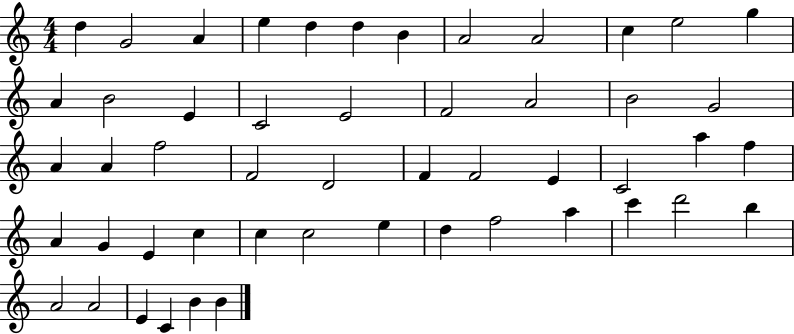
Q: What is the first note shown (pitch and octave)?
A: D5